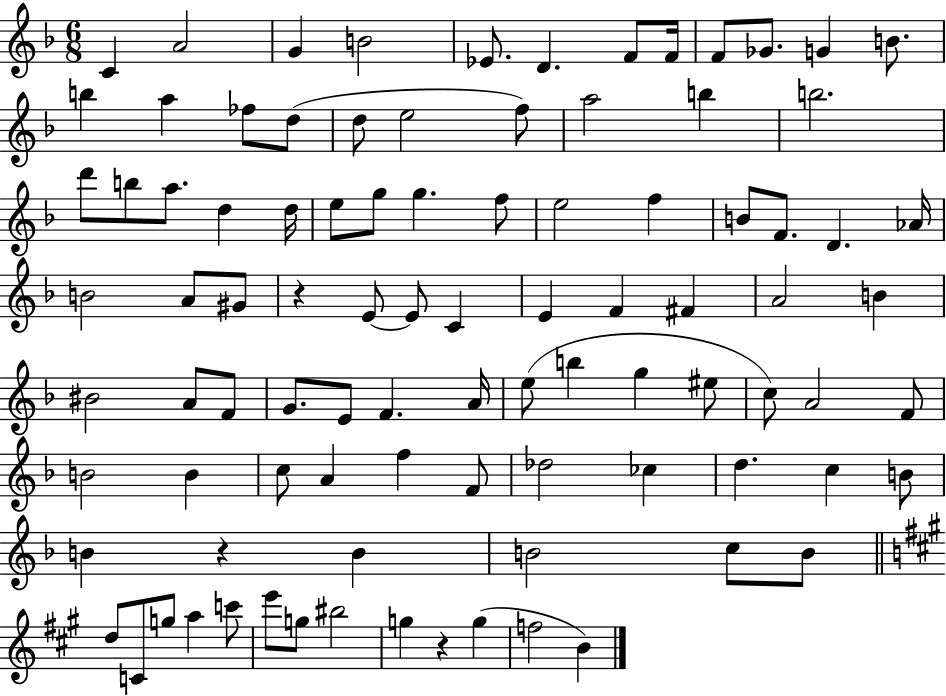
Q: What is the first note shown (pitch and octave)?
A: C4